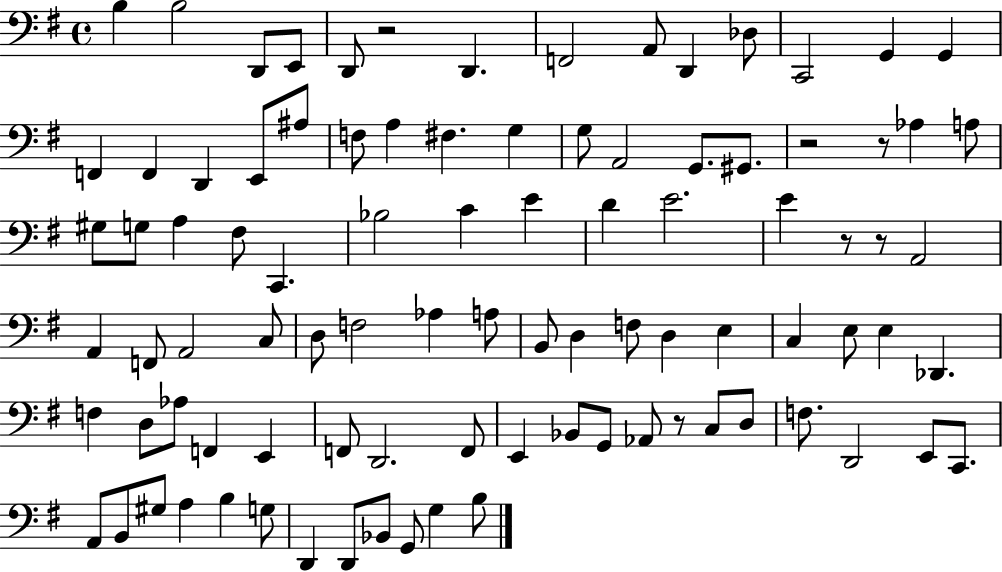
{
  \clef bass
  \time 4/4
  \defaultTimeSignature
  \key g \major
  b4 b2 d,8 e,8 | d,8 r2 d,4. | f,2 a,8 d,4 des8 | c,2 g,4 g,4 | \break f,4 f,4 d,4 e,8 ais8 | f8 a4 fis4. g4 | g8 a,2 g,8. gis,8. | r2 r8 aes4 a8 | \break gis8 g8 a4 fis8 c,4. | bes2 c'4 e'4 | d'4 e'2. | e'4 r8 r8 a,2 | \break a,4 f,8 a,2 c8 | d8 f2 aes4 a8 | b,8 d4 f8 d4 e4 | c4 e8 e4 des,4. | \break f4 d8 aes8 f,4 e,4 | f,8 d,2. f,8 | e,4 bes,8 g,8 aes,8 r8 c8 d8 | f8. d,2 e,8 c,8. | \break a,8 b,8 gis8 a4 b4 g8 | d,4 d,8 bes,8 g,8 g4 b8 | \bar "|."
}